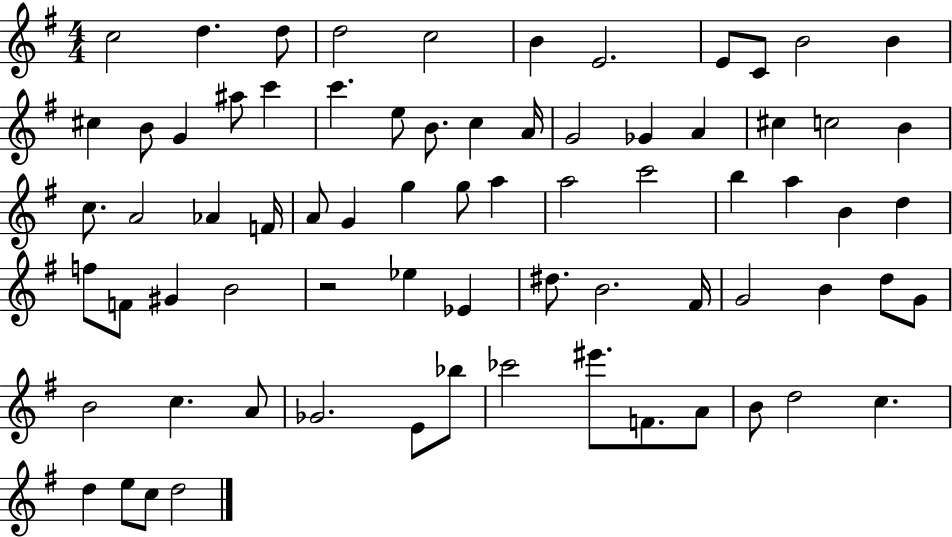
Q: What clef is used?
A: treble